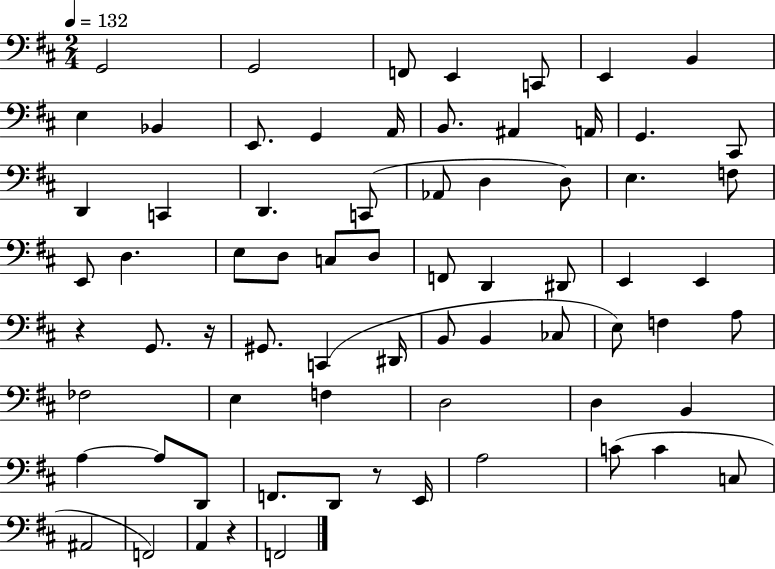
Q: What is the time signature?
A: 2/4